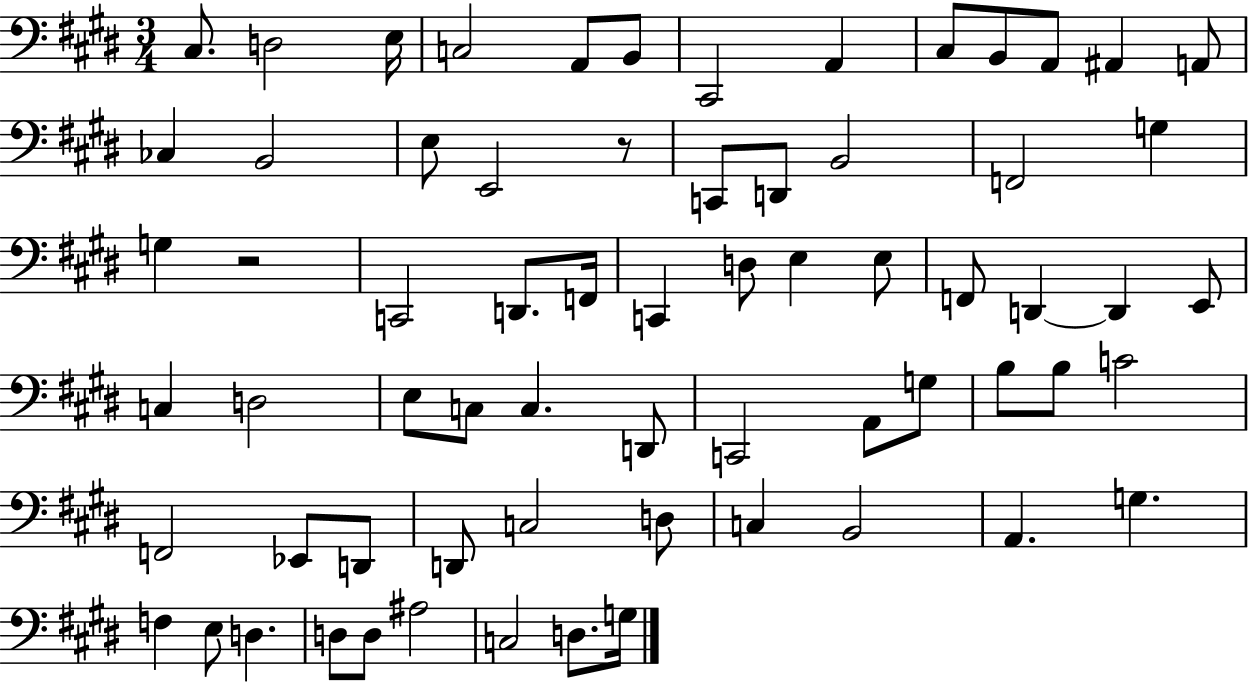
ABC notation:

X:1
T:
M:3/4
L:1/8
K:E clef=bass
C,3/2 =D,4 E,/2 | =C,4 A,, B,, | C,,4 A,,2 | C, B,, A,, ^A,,2 =A,, |
_C,2 B,,4 | E, E,,4 z | =C,, =D,, B,,4 | =F,,4 =G,2 |
=G,2 z4 | =C,,4 =D,,3/2 =F,,/2 | =C,,2 =D, E,2 E, | =F,, =D,,2- =D,,2 E,, |
=C,2 =D,4 | E, =C, =C,3 =D,, | =C,,4 A,, =G, | B, B, =C4 |
=F,,4 _E,, =D,, | =D,, =C,4 =D, | =C,2 B,,4 | A,,3 =G,3 |
=F,2 E, =D,3 | =D, =D, ^A,4 | =C,4 =D,3/2 =G,/2 |]